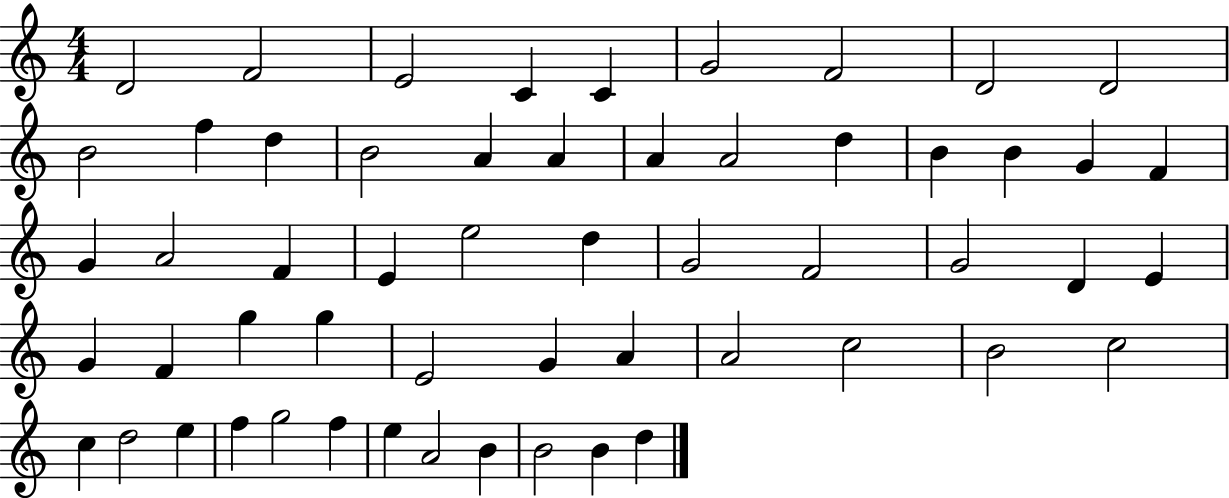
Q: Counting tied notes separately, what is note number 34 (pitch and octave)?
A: G4